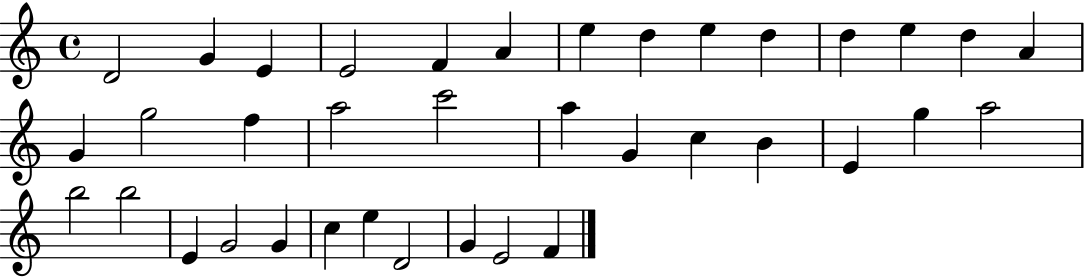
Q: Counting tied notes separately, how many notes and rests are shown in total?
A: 37